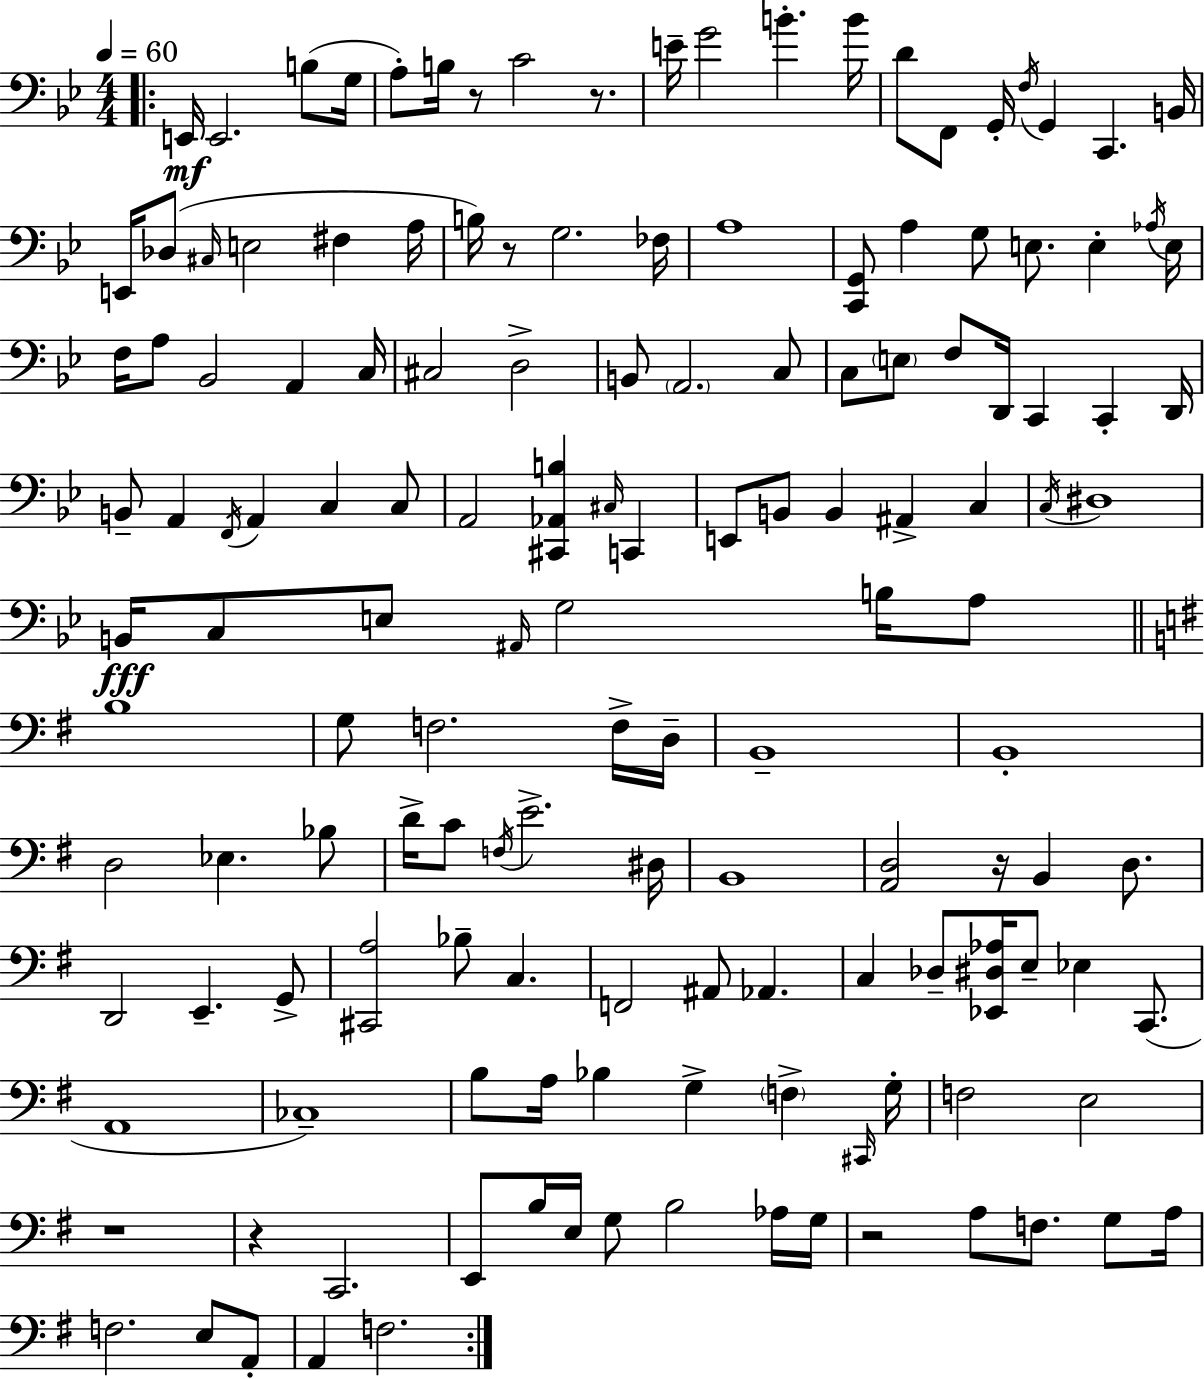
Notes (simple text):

E2/s E2/h. B3/e G3/s A3/e B3/s R/e C4/h R/e. E4/s G4/h B4/q. B4/s D4/e F2/e G2/s {F3/s} G2/q C2/q. B2/s E2/s Db3/e {C#3/s} E3/h F#3/q A3/s B3/s R/e G3/h. Fb3/s A3/w [C2,G2]/e A3/q G3/e E3/e. E3/q {Ab3/s} E3/s F3/s A3/e Bb2/h A2/q C3/s C#3/h D3/h B2/e A2/h. C3/e C3/e E3/e F3/e D2/s C2/q C2/q D2/s B2/e A2/q {F2/s} A2/q C3/q C3/e A2/h [C#2,Ab2,B3]/q {C#3/s} C2/q E2/e B2/e B2/q A#2/q C3/q {C3/s} D#3/w B2/s C3/e E3/e {A#2/s} G3/h B3/s A3/e B3/w G3/e F3/h. F3/s D3/s B2/w B2/w D3/h Eb3/q. Bb3/e D4/s C4/e {F3/s} E4/h. D#3/s B2/w [A2,D3]/h R/s B2/q D3/e. D2/h E2/q. G2/e [C#2,A3]/h Bb3/e C3/q. F2/h A#2/e Ab2/q. C3/q Db3/e [Eb2,D#3,Ab3]/s E3/e Eb3/q C2/e. A2/w Cb3/w B3/e A3/s Bb3/q G3/q F3/q {C#2/s} G3/s F3/h E3/h R/w R/q C2/h. E2/e B3/s E3/s G3/e B3/h Ab3/s G3/s R/h A3/e F3/e. G3/e A3/s F3/h. E3/e A2/e A2/q F3/h.